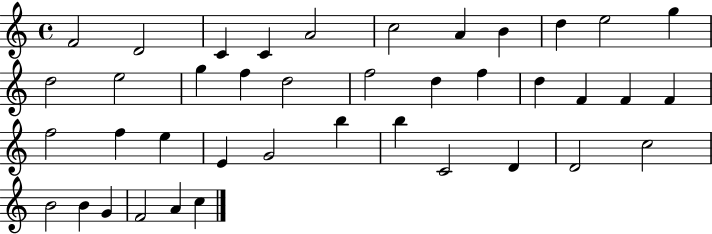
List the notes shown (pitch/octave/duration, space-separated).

F4/h D4/h C4/q C4/q A4/h C5/h A4/q B4/q D5/q E5/h G5/q D5/h E5/h G5/q F5/q D5/h F5/h D5/q F5/q D5/q F4/q F4/q F4/q F5/h F5/q E5/q E4/q G4/h B5/q B5/q C4/h D4/q D4/h C5/h B4/h B4/q G4/q F4/h A4/q C5/q